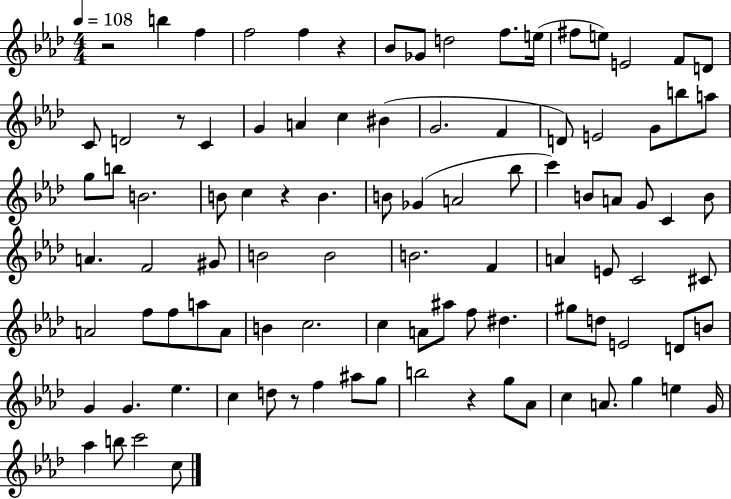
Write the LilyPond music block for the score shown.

{
  \clef treble
  \numericTimeSignature
  \time 4/4
  \key aes \major
  \tempo 4 = 108
  r2 b''4 f''4 | f''2 f''4 r4 | bes'8 ges'8 d''2 f''8. e''16( | fis''8 e''8) e'2 f'8 d'8 | \break c'8 d'2 r8 c'4 | g'4 a'4 c''4 bis'4( | g'2. f'4 | d'8) e'2 g'8 b''8 a''8 | \break g''8 b''8 b'2. | b'8 c''4 r4 b'4. | b'8 ges'4( a'2 bes''8 | c'''4) b'8 a'8 g'8 c'4 b'8 | \break a'4. f'2 gis'8 | b'2 b'2 | b'2. f'4 | a'4 e'8 c'2 cis'8 | \break a'2 f''8 f''8 a''8 a'8 | b'4 c''2. | c''4 a'8 ais''8 f''8 dis''4. | gis''8 d''8 e'2 d'8 b'8 | \break g'4 g'4. ees''4. | c''4 d''8 r8 f''4 ais''8 g''8 | b''2 r4 g''8 aes'8 | c''4 a'8. g''4 e''4 g'16 | \break aes''4 b''8 c'''2 c''8 | \bar "|."
}